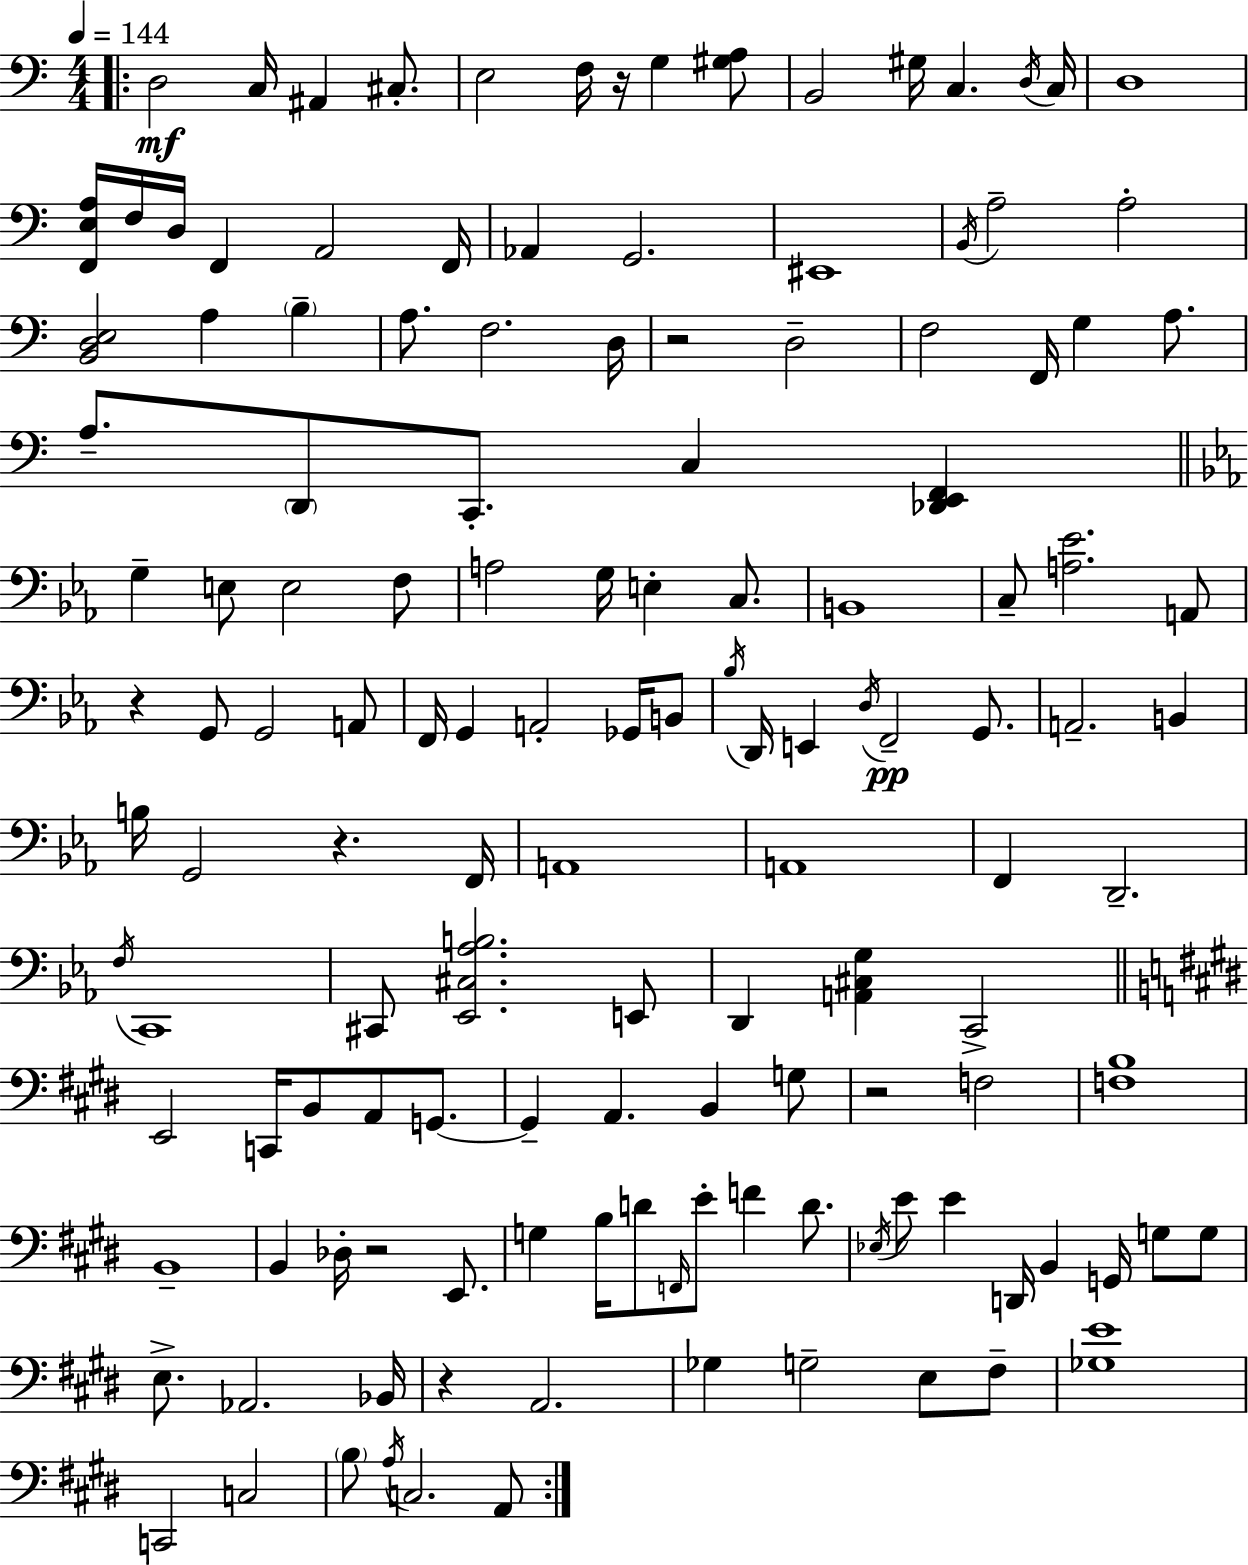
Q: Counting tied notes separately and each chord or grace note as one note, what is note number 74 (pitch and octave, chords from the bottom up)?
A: A2